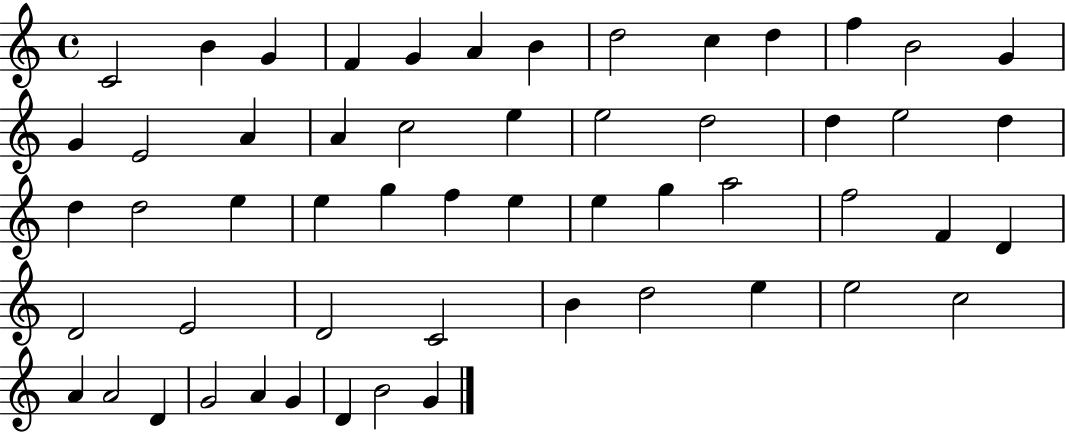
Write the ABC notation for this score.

X:1
T:
M:C
L:1/8
K:C
C4 B2 G2 | F2 G2 A2 B2 | d4 c2 d2 | f2 B4 G2 |
G2 E4 A2 | A2 c4 e2 | e4 d4 | d2 e4 d2 |
d2 d4 e2 | e2 g2 f2 e2 | e2 g2 a4 | f4 F2 D2 |
D4 E4 | D4 C4 | B2 d4 e2 | e4 c4 |
A2 A4 D2 | G4 A2 G2 | D2 B4 G2 |]